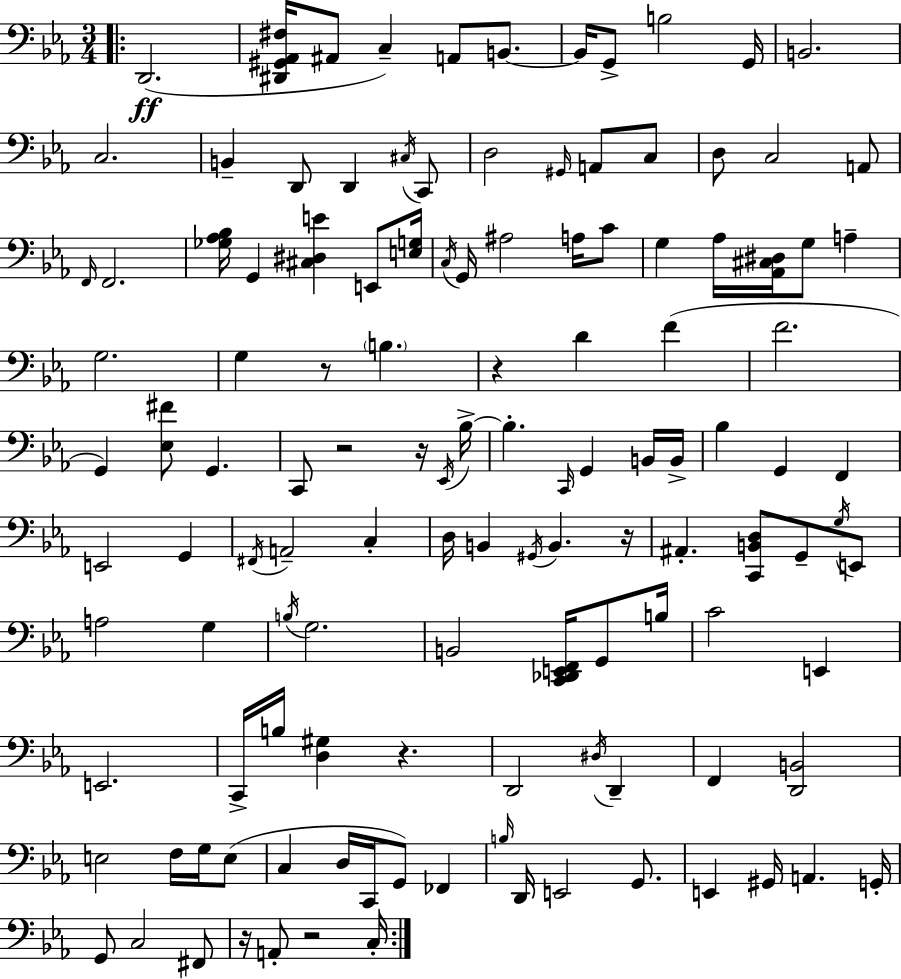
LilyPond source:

{
  \clef bass
  \numericTimeSignature
  \time 3/4
  \key c \minor
  \repeat volta 2 { \bar ".|:" d,2.(\ff | <dis, gis, aes, fis>16 ais,8 c4--) a,8 b,8.~ | b,16 g,8-> b2 g,16 | b,2. | \break c2. | b,4-- d,8 d,4 \acciaccatura { cis16 } c,8 | d2 \grace { gis,16 } a,8 c8 | d8 c2 a,8 | \break \grace { f,16 } f,2. | <ges aes bes>16 g,4 <cis dis e'>4 e,8 <e g>16 | \acciaccatura { c16 } g,16 ais2 a16 c'8 | g4 aes16 <aes, cis dis>16 g8 a4-- | \break g2. | g4 r8 \parenthesize b4. | r4 d'4 f'4( | f'2. | \break g,4) <ees fis'>8 g,4. | c,8 r2 r16 \acciaccatura { ees,16 } bes16->~ | bes4.-. \grace { c,16 } g,4 b,16 b,16-> | bes4 g,4 f,4 | \break e,2 g,4 | \acciaccatura { fis,16 } a,2-- c4-. | d16 b,4 \acciaccatura { gis,16 } b,4. r16 | ais,4.-. <c, b, d>8 g,8-- \acciaccatura { g16 } e,8 | \break a2 g4 | \acciaccatura { b16 } g2. | b,2 <c, des, e, f,>16 g,8 b16 | c'2 e,4 | \break e,2. | c,16-> b16 <d gis>4 r4. | d,2 \acciaccatura { dis16 } d,4-- | f,4 <d, b,>2 | \break e2 f16 g16 e8( | c4 d16 c,16 g,8) fes,4 | \grace { b16 } d,16 e,2 g,8. | e,4 gis,16 a,4. g,16-. | \break g,8 c2 fis,8 | r16 a,8-. r2 c16-. | }
}